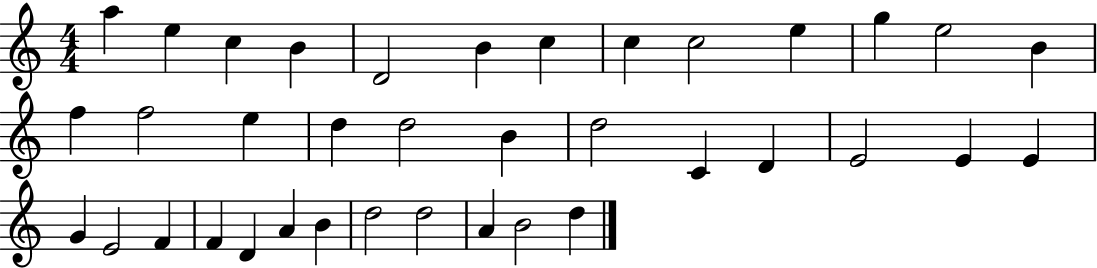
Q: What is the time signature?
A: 4/4